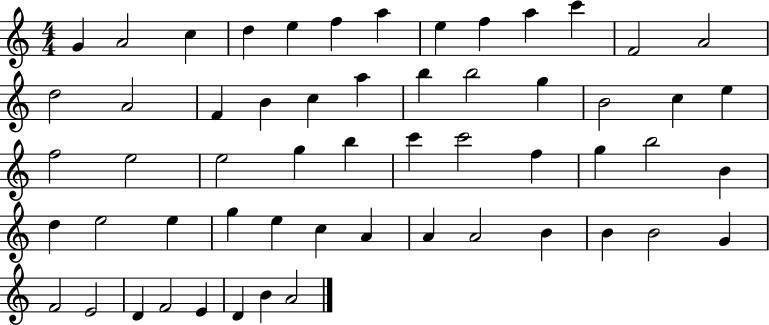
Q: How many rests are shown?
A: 0